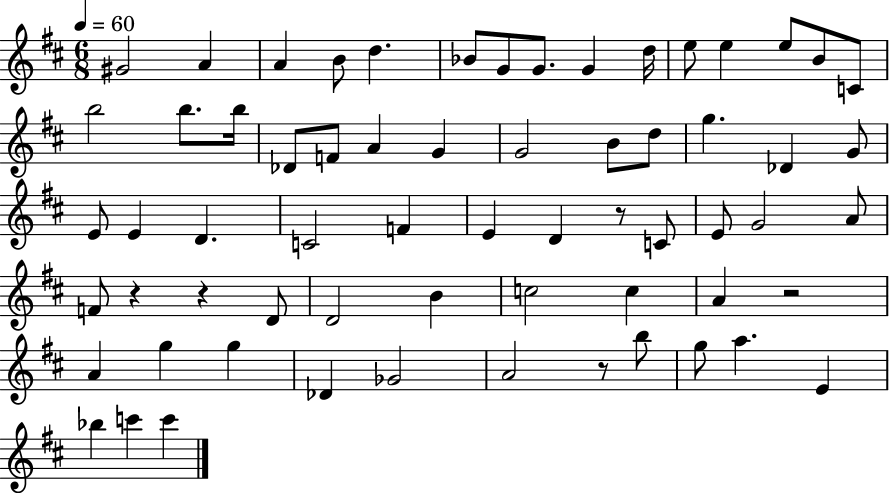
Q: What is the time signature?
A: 6/8